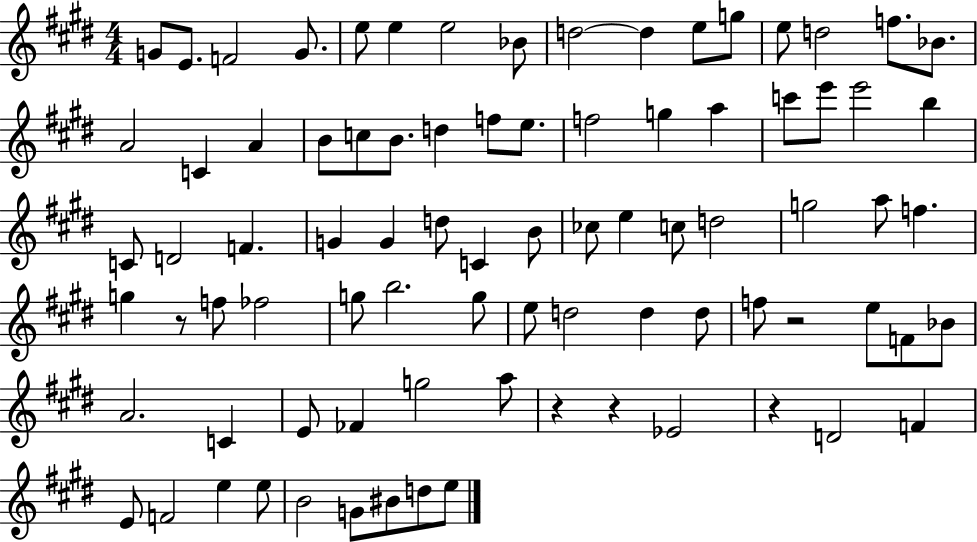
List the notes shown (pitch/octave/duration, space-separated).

G4/e E4/e. F4/h G4/e. E5/e E5/q E5/h Bb4/e D5/h D5/q E5/e G5/e E5/e D5/h F5/e. Bb4/e. A4/h C4/q A4/q B4/e C5/e B4/e. D5/q F5/e E5/e. F5/h G5/q A5/q C6/e E6/e E6/h B5/q C4/e D4/h F4/q. G4/q G4/q D5/e C4/q B4/e Cb5/e E5/q C5/e D5/h G5/h A5/e F5/q. G5/q R/e F5/e Fb5/h G5/e B5/h. G5/e E5/e D5/h D5/q D5/e F5/e R/h E5/e F4/e Bb4/e A4/h. C4/q E4/e Fb4/q G5/h A5/e R/q R/q Eb4/h R/q D4/h F4/q E4/e F4/h E5/q E5/e B4/h G4/e B#4/e D5/e E5/e